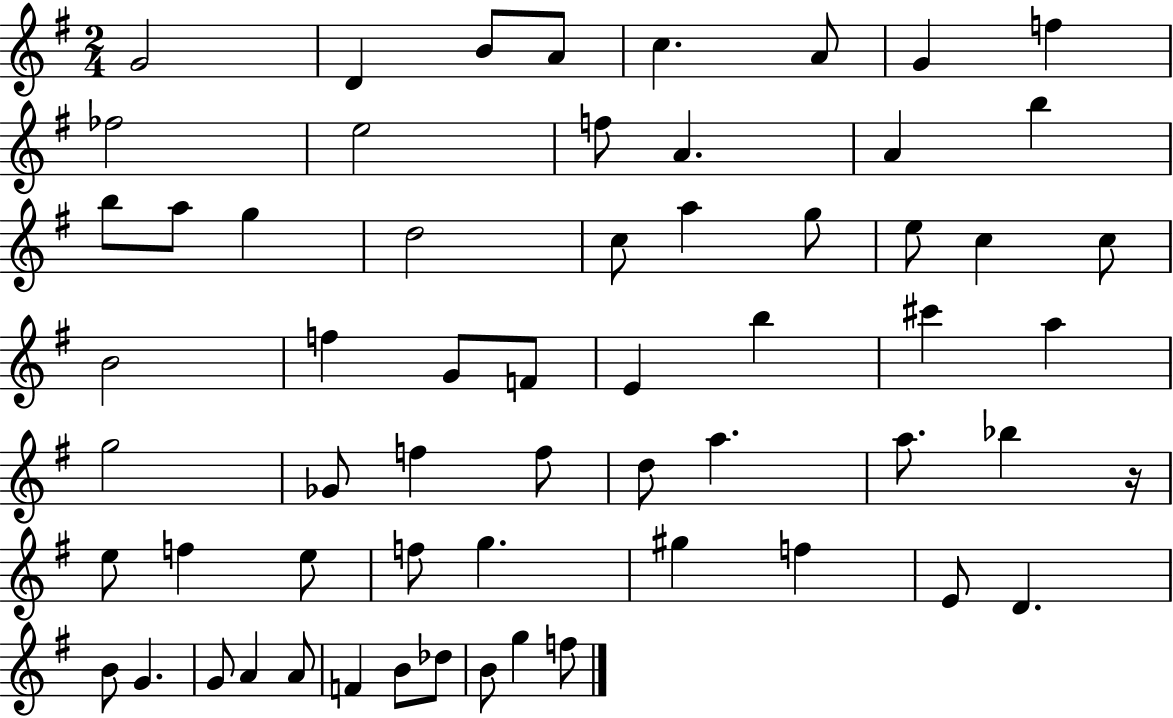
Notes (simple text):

G4/h D4/q B4/e A4/e C5/q. A4/e G4/q F5/q Fb5/h E5/h F5/e A4/q. A4/q B5/q B5/e A5/e G5/q D5/h C5/e A5/q G5/e E5/e C5/q C5/e B4/h F5/q G4/e F4/e E4/q B5/q C#6/q A5/q G5/h Gb4/e F5/q F5/e D5/e A5/q. A5/e. Bb5/q R/s E5/e F5/q E5/e F5/e G5/q. G#5/q F5/q E4/e D4/q. B4/e G4/q. G4/e A4/q A4/e F4/q B4/e Db5/e B4/e G5/q F5/e